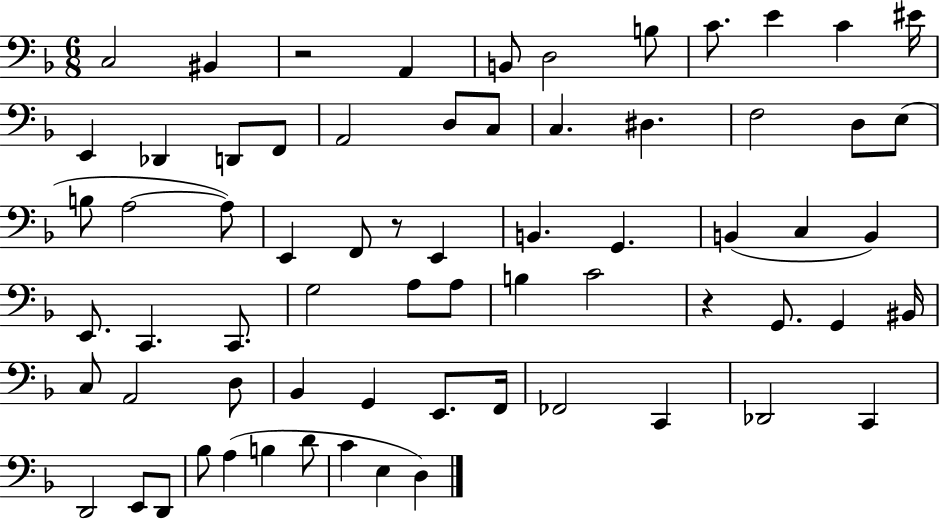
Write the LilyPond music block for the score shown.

{
  \clef bass
  \numericTimeSignature
  \time 6/8
  \key f \major
  c2 bis,4 | r2 a,4 | b,8 d2 b8 | c'8. e'4 c'4 eis'16 | \break e,4 des,4 d,8 f,8 | a,2 d8 c8 | c4. dis4. | f2 d8 e8( | \break b8 a2~ a8) | e,4 f,8 r8 e,4 | b,4. g,4. | b,4( c4 b,4) | \break e,8. c,4. c,8. | g2 a8 a8 | b4 c'2 | r4 g,8. g,4 bis,16 | \break c8 a,2 d8 | bes,4 g,4 e,8. f,16 | fes,2 c,4 | des,2 c,4 | \break d,2 e,8 d,8 | bes8 a4( b4 d'8 | c'4 e4 d4) | \bar "|."
}